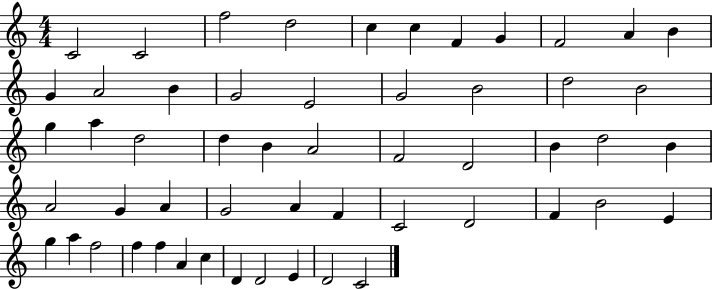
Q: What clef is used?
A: treble